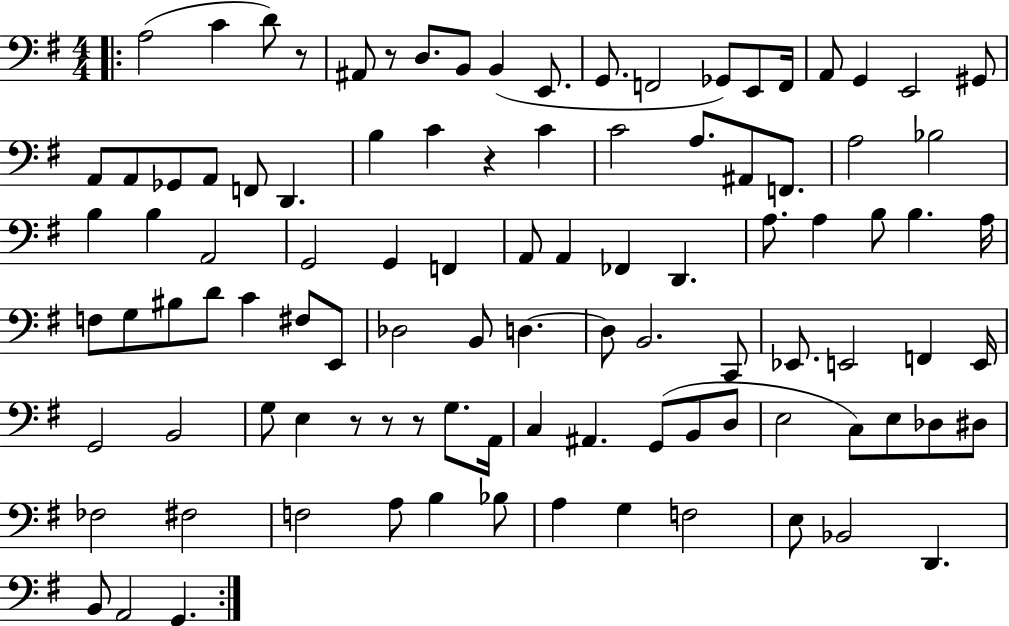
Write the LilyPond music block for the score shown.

{
  \clef bass
  \numericTimeSignature
  \time 4/4
  \key g \major
  \repeat volta 2 { \bar ".|:" a2( c'4 d'8) r8 | ais,8 r8 d8. b,8 b,4( e,8. | g,8. f,2 ges,8) e,8 f,16 | a,8 g,4 e,2 gis,8 | \break a,8 a,8 ges,8 a,8 f,8 d,4. | b4 c'4 r4 c'4 | c'2 a8. ais,8 f,8. | a2 bes2 | \break b4 b4 a,2 | g,2 g,4 f,4 | a,8 a,4 fes,4 d,4. | a8. a4 b8 b4. a16 | \break f8 g8 bis8 d'8 c'4 fis8 e,8 | des2 b,8 d4.~ | d8 b,2. c,8 | ees,8. e,2 f,4 e,16 | \break g,2 b,2 | g8 e4 r8 r8 r8 g8. a,16 | c4 ais,4. g,8( b,8 d8 | e2 c8) e8 des8 dis8 | \break fes2 fis2 | f2 a8 b4 bes8 | a4 g4 f2 | e8 bes,2 d,4. | \break b,8 a,2 g,4. | }
}